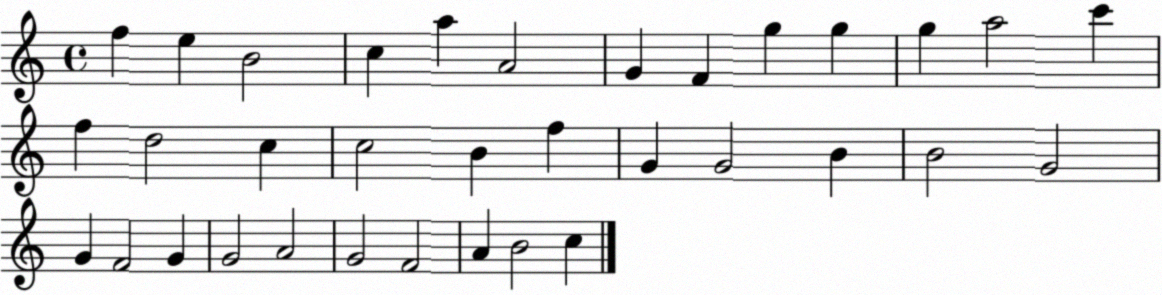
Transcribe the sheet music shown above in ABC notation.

X:1
T:
M:C
L:1/8
K:C
f2 e2 B4 | c2 a2 A4 | G2 F2 g2 g2 | g2 a4 c'2 |
f2 d4 c2 | c4 B2 f2 | G2 G4 B2 | B4 G4 |
G2 F4 G2 | G4 A4 | G4 F4 | A2 B4 c2 |]